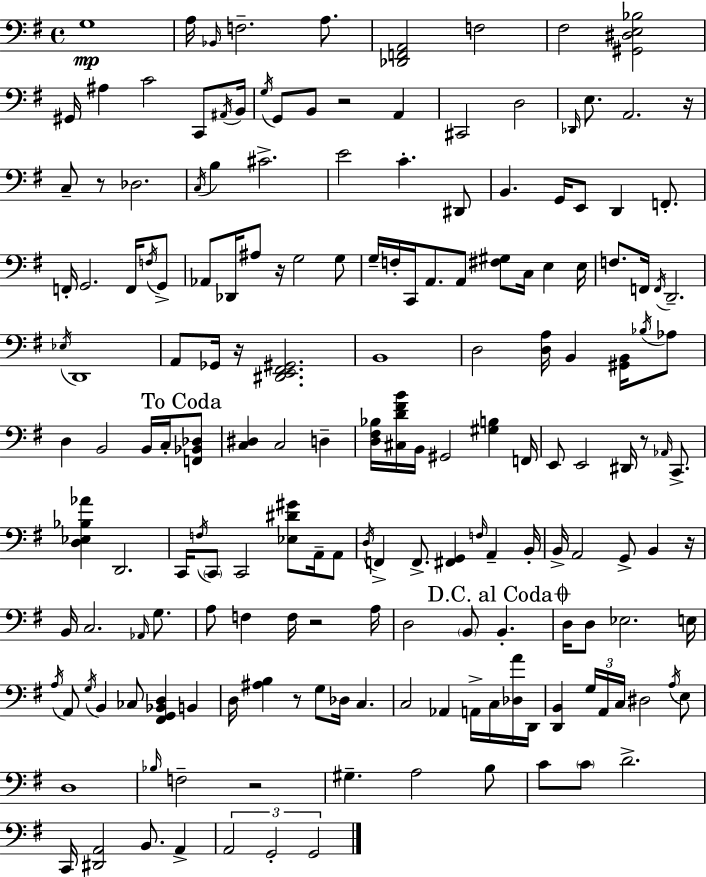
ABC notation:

X:1
T:
M:C
L:1/8
K:Em clef=bass
!mp!G,8 | A,/2 {_B,,/2} !tenuto!=F,6 A,3/2 | [_D,,=F,,A,,]4 =F,4 | F,4 [^G,,^D,E,_B,]4 |
^G,,/2 ^A,2 C4 C,, {/^A,,/2} B,,/2 | {/G,/2} G,, B,, z4 A,,2 | ^C,,4 D,4 | {_D,,/2} E,3/2 A,,6 z/2 |
!tenuto!C, z _D,6 | {/C,/2} B,2 !accent!^C6 | E4 .C3 ^D,, | B,,3 G,,/2 E,, D,,2 .=F,,3/2 |
.=F,,/2 G,,6 =F,,/2 {/=F,/2} !accent!G,, | _A,, _D,,/2 ^A, z/2 G,4 G, | !tenuto!G,/2 .=F,/2 C,,/2 A,,3/2 A,, [^F,^G,] C,/2 E,2 E,/2 | =F,3/2 =F,,/2 {/=F,,/2} !tenuto!D,,6 |
{/_E,/2} D,,8 | A,, _G,,/2 z/2 [^D,,E,,F,,^G,,]6 | B,,8 | D,4 [D,A,]/2 B,,2 [^G,,B,,]/2 {/_B,/2} _A, |
D,2 B,,4 B,,/2 .C,/2 [=F,,_B,,_D,] "^To Coda"| [C,^D,]2 C,4 !tenuto!=D,2 | [D,F,_B,]/2 [^C,DF=B]/2 =B,,/2 ^G,,4 [^G,=B,]2 =F,,/2 | E,, E,,4 ^D,,/2 z {_A,,/2} !accent!C,,3/2 |
[D,_E,_B,_A]2 D,,6 | C,,/2 {/=F,/2} C,, C,,4 [_E,^D^G] !tenuto!A,,/2 A,, | {/D,/2} !accent!=F,,2 !accent!=F,,3/2 [^F,,G,,]2 {=F,/2} !tenuto!A,,2 .B,,/2 | !accent!B,,/2 A,,4 !accent!G,, B,,2 z/2 |
B,,/2 C,6 {_A,,/2} G,3/2 | A, =F,2 =F,/2 z4 A,/2 | D,4 B,, .B,,3 "^D.C. al Coda"| !coda!D,/2 D, _E,6 =E,/2 |
{/A,/2} A,, {/G,/2} B,,2 _C, [F,,G,,_B,,D,]2 =B,,2 | D,/2 [^A,B,]2 z G, _D,/2 C,3 | C,4 _A,,2 !accent!=A,,/2 C,/2 [_D,=A]/2 =D,,/2 | [D,,B,,]2 (3G,/2 A,,/2 C,/2 ^D,4 {/A,/2} E, |
D,8 | {_B,/2} !tenuto!=F,4 z4 | !tenuto!^G,3 A,4 B, | C C !accent!D6 |
C,,/2 [^D,,A,,]4 B,,3/2 !accent!A,,2 | (3A,,4 .G,,4 G,,4 |]